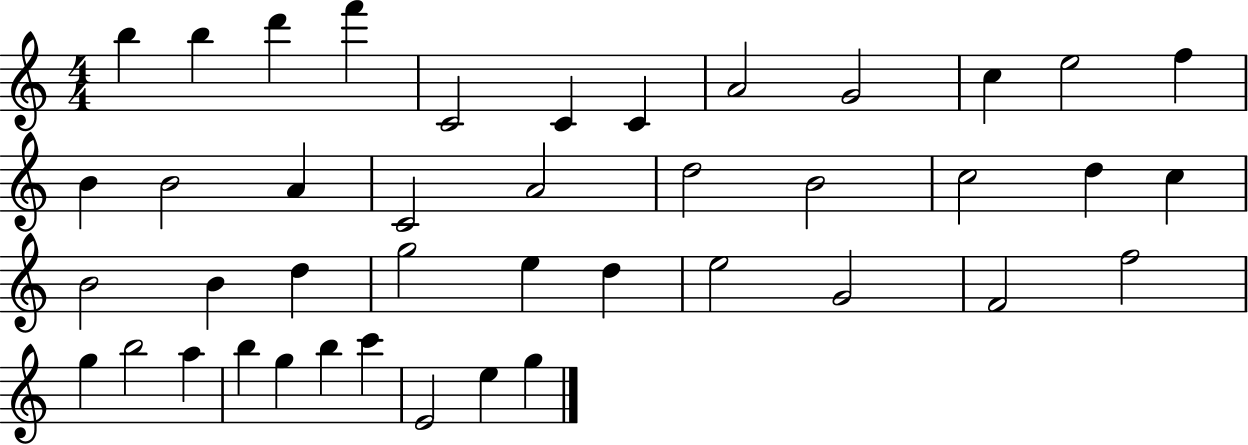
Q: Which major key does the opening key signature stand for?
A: C major